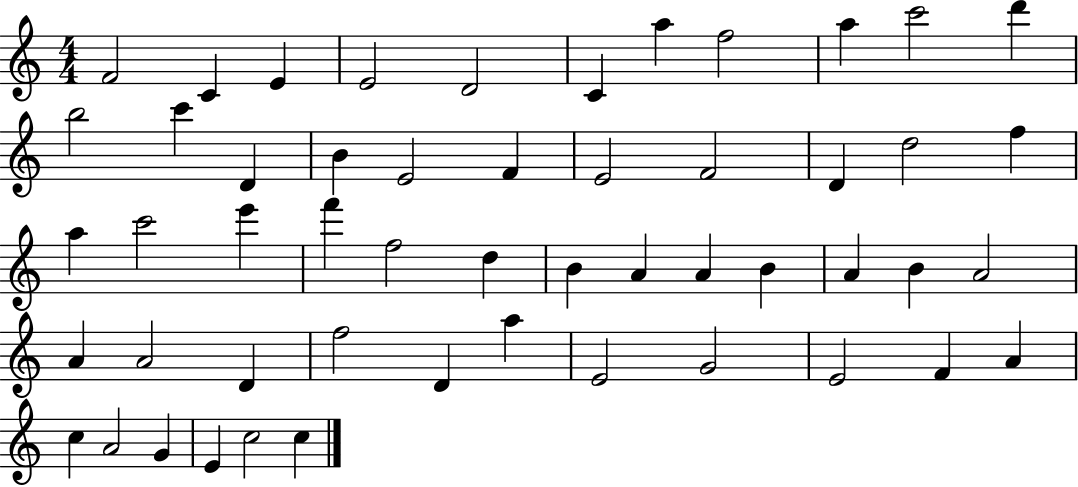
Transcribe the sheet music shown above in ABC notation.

X:1
T:
M:4/4
L:1/8
K:C
F4 C2 E2 | E4 D4 | C2 a2 f4 | a2 c'4 d'2 |
b4 c'2 D2 | B2 E4 F2 | E4 F4 | D2 d4 f2 |
a2 c'4 e'2 | f'2 f4 d2 | B2 A2 A2 B2 | A2 B2 A4 |
A2 A4 D2 | f4 D2 a2 | E4 G4 | E4 F2 A2 |
c2 A4 G2 | E2 c4 c2 |]